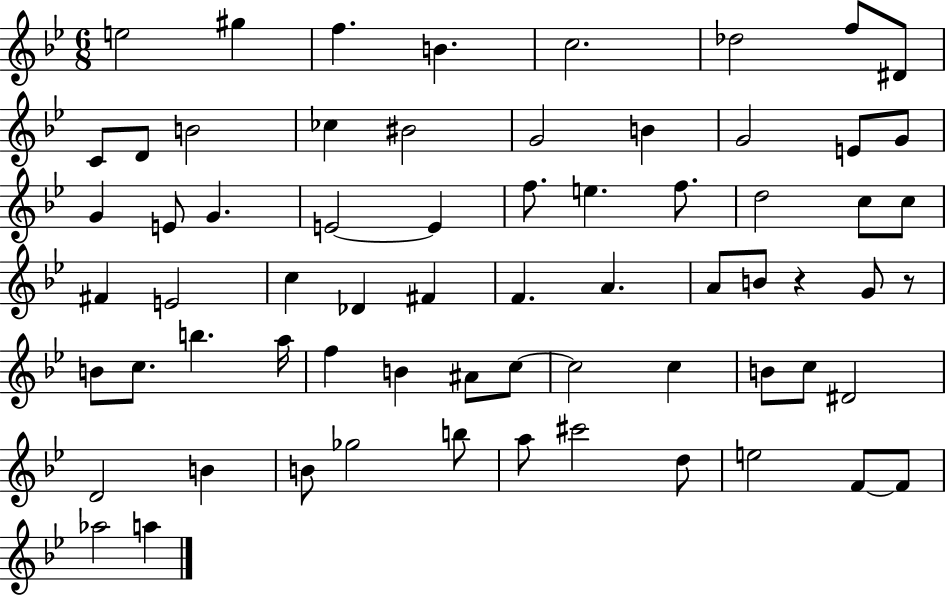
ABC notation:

X:1
T:
M:6/8
L:1/8
K:Bb
=e4 ^g2 | f3 =B3 | c6 | _d4 f ^D |
C D =B4 | _c2 ^B4 | G4 =B2 | G4 =E G |
G2 =E G3 | =E4- =E2 | f3/2 =e3 f3/2 | d4 c c |
^F2 =E4 | c2 _D2 ^F2 | F3 A3 | A =B z2 G z |
=B c3/2 =b3 a/2 | f2 =B2 ^A c- | c4 c2 | =B c ^D4 |
D4 =B2 | =B _g4 =b | a ^c'4 d | =e4 F- F |
_a4 =a2 |]